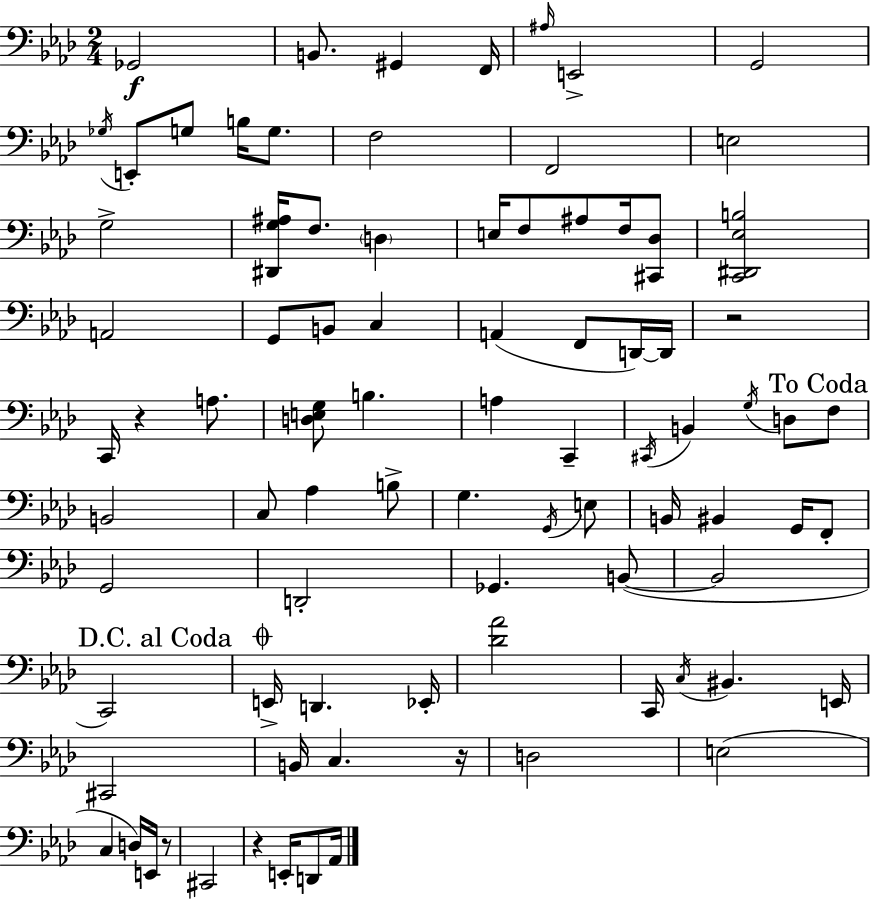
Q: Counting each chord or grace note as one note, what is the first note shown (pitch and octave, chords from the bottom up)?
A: Gb2